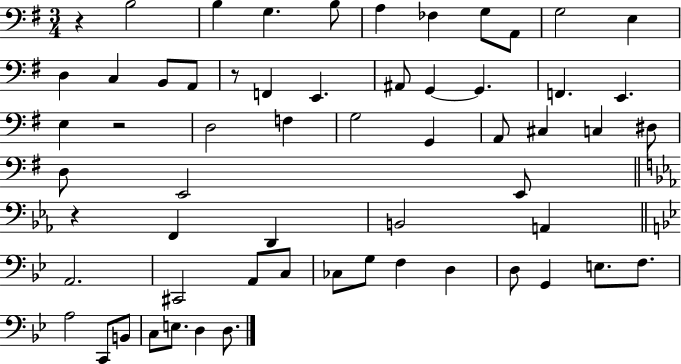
{
  \clef bass
  \numericTimeSignature
  \time 3/4
  \key g \major
  r4 b2 | b4 g4. b8 | a4 fes4 g8 a,8 | g2 e4 | \break d4 c4 b,8 a,8 | r8 f,4 e,4. | ais,8 g,4~ g,4. | f,4. e,4. | \break e4 r2 | d2 f4 | g2 g,4 | a,8 cis4 c4 dis8 | \break d8 e,2 e,8 | \bar "||" \break \key c \minor r4 f,4 d,4 | b,2 a,4 | \bar "||" \break \key g \minor a,2. | cis,2 a,8 c8 | ces8 g8 f4 d4 | d8 g,4 e8. f8. | \break a2 c,8 b,8 | c8 e8. d4 d8. | \bar "|."
}